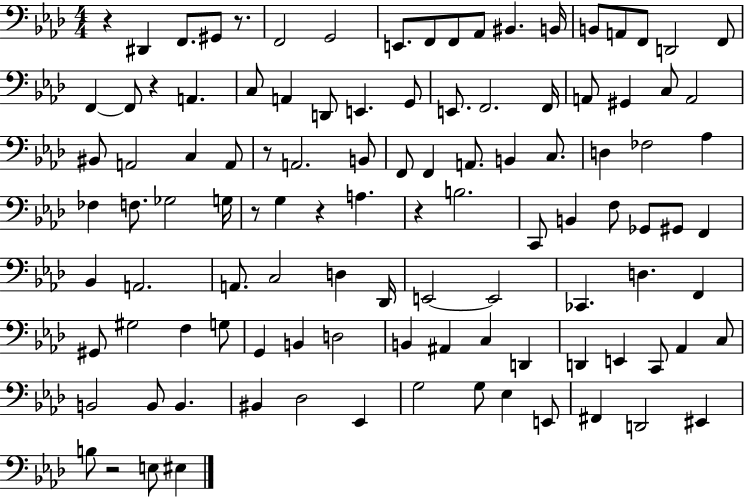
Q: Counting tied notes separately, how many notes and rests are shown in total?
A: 109